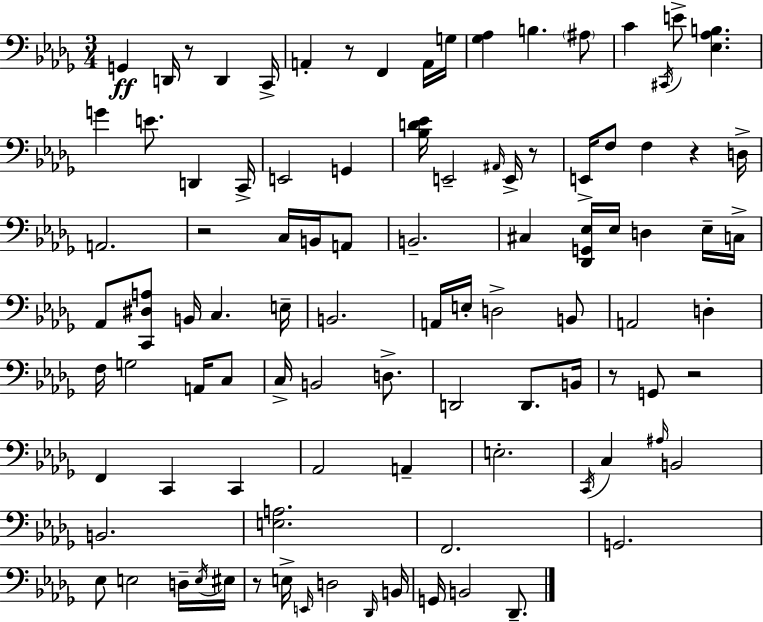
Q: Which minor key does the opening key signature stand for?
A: Bb minor